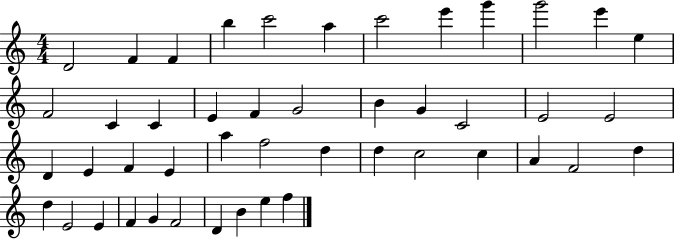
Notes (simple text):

D4/h F4/q F4/q B5/q C6/h A5/q C6/h E6/q G6/q G6/h E6/q E5/q F4/h C4/q C4/q E4/q F4/q G4/h B4/q G4/q C4/h E4/h E4/h D4/q E4/q F4/q E4/q A5/q F5/h D5/q D5/q C5/h C5/q A4/q F4/h D5/q D5/q E4/h E4/q F4/q G4/q F4/h D4/q B4/q E5/q F5/q